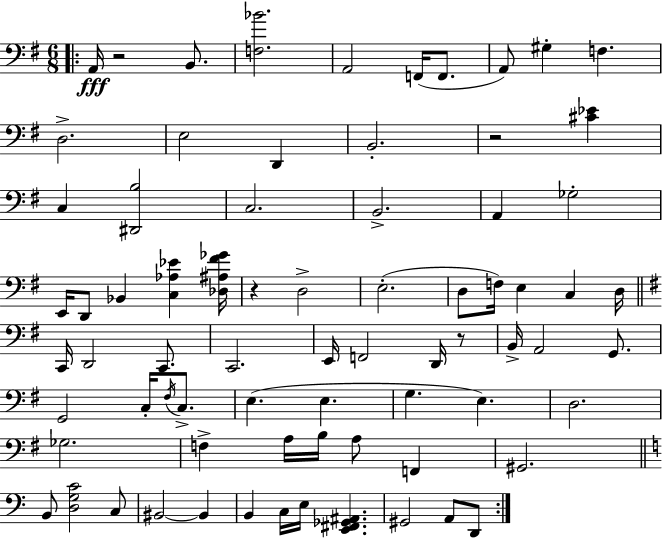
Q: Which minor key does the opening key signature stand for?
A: E minor